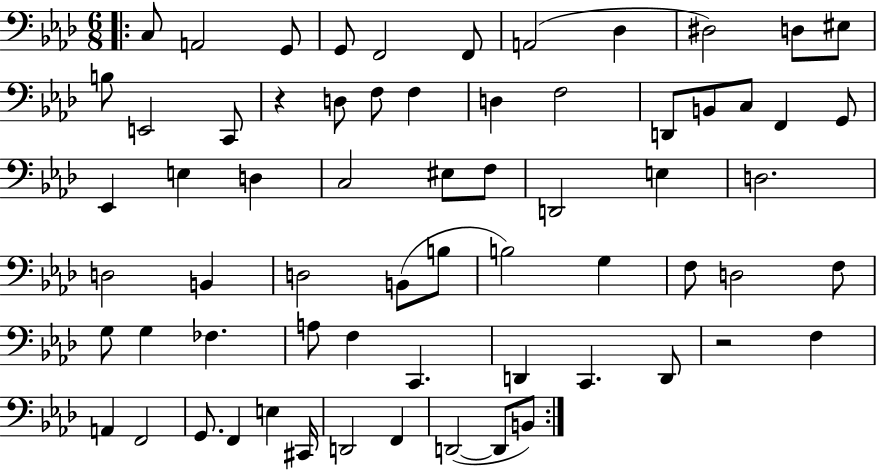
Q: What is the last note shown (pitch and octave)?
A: B2